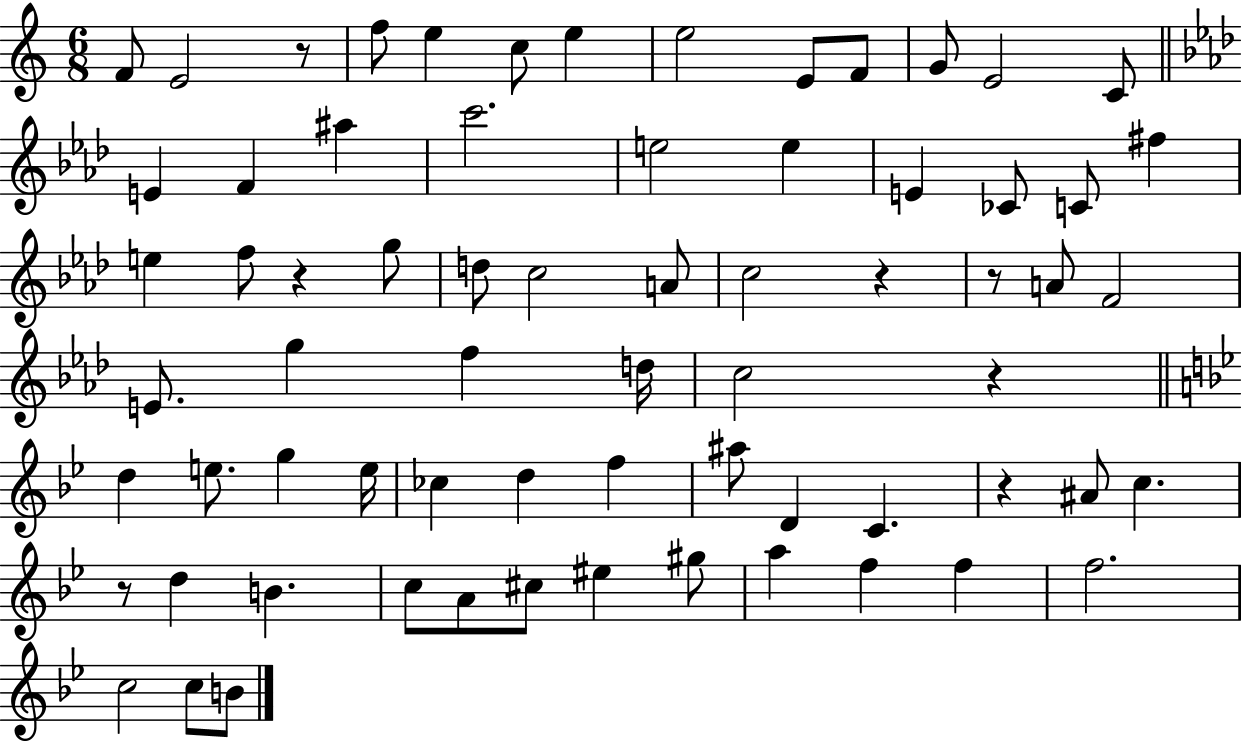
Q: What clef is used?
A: treble